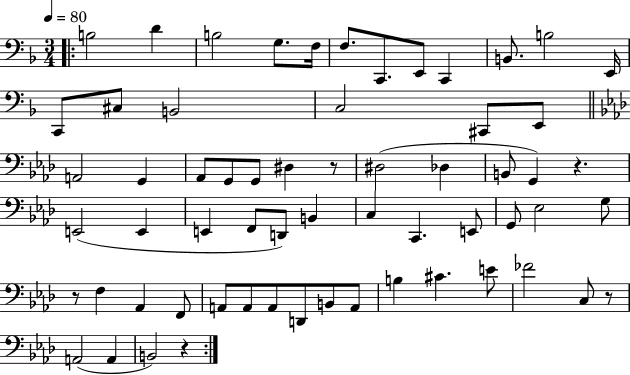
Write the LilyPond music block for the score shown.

{
  \clef bass
  \numericTimeSignature
  \time 3/4
  \key f \major
  \tempo 4 = 80
  \repeat volta 2 { \bar ".|:" b2 d'4 | b2 g8. f16 | f8. c,8. e,8 c,4 | b,8. b2 e,16 | \break c,8 cis8 b,2 | c2 cis,8 e,8 | \bar "||" \break \key aes \major a,2 g,4 | aes,8 g,8 g,8 dis4 r8 | dis2( des4 | b,8 g,4) r4. | \break e,2( e,4 | e,4 f,8 d,8) b,4 | c4 c,4. e,8 | g,8 ees2 g8 | \break r8 f4 aes,4 f,8 | a,8 a,8 a,8 d,8 b,8 a,8 | b4 cis'4. e'8 | fes'2 c8 r8 | \break a,2( a,4 | b,2) r4 | }
}